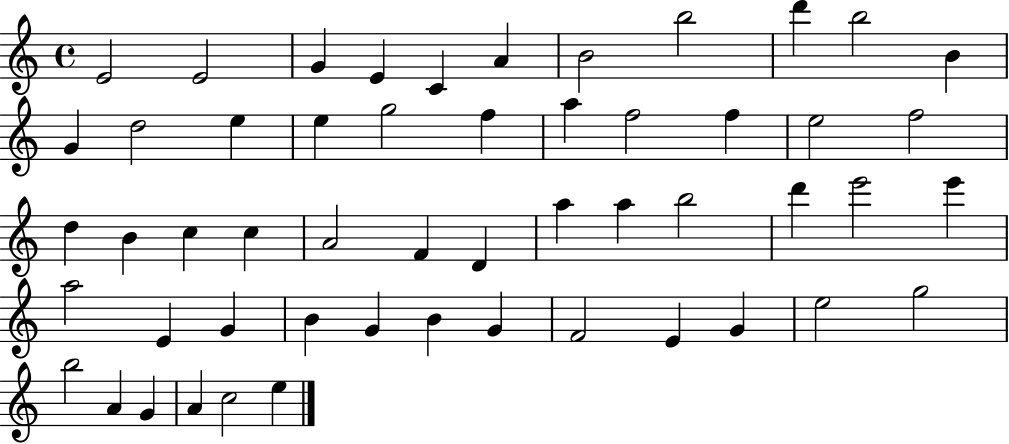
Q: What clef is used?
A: treble